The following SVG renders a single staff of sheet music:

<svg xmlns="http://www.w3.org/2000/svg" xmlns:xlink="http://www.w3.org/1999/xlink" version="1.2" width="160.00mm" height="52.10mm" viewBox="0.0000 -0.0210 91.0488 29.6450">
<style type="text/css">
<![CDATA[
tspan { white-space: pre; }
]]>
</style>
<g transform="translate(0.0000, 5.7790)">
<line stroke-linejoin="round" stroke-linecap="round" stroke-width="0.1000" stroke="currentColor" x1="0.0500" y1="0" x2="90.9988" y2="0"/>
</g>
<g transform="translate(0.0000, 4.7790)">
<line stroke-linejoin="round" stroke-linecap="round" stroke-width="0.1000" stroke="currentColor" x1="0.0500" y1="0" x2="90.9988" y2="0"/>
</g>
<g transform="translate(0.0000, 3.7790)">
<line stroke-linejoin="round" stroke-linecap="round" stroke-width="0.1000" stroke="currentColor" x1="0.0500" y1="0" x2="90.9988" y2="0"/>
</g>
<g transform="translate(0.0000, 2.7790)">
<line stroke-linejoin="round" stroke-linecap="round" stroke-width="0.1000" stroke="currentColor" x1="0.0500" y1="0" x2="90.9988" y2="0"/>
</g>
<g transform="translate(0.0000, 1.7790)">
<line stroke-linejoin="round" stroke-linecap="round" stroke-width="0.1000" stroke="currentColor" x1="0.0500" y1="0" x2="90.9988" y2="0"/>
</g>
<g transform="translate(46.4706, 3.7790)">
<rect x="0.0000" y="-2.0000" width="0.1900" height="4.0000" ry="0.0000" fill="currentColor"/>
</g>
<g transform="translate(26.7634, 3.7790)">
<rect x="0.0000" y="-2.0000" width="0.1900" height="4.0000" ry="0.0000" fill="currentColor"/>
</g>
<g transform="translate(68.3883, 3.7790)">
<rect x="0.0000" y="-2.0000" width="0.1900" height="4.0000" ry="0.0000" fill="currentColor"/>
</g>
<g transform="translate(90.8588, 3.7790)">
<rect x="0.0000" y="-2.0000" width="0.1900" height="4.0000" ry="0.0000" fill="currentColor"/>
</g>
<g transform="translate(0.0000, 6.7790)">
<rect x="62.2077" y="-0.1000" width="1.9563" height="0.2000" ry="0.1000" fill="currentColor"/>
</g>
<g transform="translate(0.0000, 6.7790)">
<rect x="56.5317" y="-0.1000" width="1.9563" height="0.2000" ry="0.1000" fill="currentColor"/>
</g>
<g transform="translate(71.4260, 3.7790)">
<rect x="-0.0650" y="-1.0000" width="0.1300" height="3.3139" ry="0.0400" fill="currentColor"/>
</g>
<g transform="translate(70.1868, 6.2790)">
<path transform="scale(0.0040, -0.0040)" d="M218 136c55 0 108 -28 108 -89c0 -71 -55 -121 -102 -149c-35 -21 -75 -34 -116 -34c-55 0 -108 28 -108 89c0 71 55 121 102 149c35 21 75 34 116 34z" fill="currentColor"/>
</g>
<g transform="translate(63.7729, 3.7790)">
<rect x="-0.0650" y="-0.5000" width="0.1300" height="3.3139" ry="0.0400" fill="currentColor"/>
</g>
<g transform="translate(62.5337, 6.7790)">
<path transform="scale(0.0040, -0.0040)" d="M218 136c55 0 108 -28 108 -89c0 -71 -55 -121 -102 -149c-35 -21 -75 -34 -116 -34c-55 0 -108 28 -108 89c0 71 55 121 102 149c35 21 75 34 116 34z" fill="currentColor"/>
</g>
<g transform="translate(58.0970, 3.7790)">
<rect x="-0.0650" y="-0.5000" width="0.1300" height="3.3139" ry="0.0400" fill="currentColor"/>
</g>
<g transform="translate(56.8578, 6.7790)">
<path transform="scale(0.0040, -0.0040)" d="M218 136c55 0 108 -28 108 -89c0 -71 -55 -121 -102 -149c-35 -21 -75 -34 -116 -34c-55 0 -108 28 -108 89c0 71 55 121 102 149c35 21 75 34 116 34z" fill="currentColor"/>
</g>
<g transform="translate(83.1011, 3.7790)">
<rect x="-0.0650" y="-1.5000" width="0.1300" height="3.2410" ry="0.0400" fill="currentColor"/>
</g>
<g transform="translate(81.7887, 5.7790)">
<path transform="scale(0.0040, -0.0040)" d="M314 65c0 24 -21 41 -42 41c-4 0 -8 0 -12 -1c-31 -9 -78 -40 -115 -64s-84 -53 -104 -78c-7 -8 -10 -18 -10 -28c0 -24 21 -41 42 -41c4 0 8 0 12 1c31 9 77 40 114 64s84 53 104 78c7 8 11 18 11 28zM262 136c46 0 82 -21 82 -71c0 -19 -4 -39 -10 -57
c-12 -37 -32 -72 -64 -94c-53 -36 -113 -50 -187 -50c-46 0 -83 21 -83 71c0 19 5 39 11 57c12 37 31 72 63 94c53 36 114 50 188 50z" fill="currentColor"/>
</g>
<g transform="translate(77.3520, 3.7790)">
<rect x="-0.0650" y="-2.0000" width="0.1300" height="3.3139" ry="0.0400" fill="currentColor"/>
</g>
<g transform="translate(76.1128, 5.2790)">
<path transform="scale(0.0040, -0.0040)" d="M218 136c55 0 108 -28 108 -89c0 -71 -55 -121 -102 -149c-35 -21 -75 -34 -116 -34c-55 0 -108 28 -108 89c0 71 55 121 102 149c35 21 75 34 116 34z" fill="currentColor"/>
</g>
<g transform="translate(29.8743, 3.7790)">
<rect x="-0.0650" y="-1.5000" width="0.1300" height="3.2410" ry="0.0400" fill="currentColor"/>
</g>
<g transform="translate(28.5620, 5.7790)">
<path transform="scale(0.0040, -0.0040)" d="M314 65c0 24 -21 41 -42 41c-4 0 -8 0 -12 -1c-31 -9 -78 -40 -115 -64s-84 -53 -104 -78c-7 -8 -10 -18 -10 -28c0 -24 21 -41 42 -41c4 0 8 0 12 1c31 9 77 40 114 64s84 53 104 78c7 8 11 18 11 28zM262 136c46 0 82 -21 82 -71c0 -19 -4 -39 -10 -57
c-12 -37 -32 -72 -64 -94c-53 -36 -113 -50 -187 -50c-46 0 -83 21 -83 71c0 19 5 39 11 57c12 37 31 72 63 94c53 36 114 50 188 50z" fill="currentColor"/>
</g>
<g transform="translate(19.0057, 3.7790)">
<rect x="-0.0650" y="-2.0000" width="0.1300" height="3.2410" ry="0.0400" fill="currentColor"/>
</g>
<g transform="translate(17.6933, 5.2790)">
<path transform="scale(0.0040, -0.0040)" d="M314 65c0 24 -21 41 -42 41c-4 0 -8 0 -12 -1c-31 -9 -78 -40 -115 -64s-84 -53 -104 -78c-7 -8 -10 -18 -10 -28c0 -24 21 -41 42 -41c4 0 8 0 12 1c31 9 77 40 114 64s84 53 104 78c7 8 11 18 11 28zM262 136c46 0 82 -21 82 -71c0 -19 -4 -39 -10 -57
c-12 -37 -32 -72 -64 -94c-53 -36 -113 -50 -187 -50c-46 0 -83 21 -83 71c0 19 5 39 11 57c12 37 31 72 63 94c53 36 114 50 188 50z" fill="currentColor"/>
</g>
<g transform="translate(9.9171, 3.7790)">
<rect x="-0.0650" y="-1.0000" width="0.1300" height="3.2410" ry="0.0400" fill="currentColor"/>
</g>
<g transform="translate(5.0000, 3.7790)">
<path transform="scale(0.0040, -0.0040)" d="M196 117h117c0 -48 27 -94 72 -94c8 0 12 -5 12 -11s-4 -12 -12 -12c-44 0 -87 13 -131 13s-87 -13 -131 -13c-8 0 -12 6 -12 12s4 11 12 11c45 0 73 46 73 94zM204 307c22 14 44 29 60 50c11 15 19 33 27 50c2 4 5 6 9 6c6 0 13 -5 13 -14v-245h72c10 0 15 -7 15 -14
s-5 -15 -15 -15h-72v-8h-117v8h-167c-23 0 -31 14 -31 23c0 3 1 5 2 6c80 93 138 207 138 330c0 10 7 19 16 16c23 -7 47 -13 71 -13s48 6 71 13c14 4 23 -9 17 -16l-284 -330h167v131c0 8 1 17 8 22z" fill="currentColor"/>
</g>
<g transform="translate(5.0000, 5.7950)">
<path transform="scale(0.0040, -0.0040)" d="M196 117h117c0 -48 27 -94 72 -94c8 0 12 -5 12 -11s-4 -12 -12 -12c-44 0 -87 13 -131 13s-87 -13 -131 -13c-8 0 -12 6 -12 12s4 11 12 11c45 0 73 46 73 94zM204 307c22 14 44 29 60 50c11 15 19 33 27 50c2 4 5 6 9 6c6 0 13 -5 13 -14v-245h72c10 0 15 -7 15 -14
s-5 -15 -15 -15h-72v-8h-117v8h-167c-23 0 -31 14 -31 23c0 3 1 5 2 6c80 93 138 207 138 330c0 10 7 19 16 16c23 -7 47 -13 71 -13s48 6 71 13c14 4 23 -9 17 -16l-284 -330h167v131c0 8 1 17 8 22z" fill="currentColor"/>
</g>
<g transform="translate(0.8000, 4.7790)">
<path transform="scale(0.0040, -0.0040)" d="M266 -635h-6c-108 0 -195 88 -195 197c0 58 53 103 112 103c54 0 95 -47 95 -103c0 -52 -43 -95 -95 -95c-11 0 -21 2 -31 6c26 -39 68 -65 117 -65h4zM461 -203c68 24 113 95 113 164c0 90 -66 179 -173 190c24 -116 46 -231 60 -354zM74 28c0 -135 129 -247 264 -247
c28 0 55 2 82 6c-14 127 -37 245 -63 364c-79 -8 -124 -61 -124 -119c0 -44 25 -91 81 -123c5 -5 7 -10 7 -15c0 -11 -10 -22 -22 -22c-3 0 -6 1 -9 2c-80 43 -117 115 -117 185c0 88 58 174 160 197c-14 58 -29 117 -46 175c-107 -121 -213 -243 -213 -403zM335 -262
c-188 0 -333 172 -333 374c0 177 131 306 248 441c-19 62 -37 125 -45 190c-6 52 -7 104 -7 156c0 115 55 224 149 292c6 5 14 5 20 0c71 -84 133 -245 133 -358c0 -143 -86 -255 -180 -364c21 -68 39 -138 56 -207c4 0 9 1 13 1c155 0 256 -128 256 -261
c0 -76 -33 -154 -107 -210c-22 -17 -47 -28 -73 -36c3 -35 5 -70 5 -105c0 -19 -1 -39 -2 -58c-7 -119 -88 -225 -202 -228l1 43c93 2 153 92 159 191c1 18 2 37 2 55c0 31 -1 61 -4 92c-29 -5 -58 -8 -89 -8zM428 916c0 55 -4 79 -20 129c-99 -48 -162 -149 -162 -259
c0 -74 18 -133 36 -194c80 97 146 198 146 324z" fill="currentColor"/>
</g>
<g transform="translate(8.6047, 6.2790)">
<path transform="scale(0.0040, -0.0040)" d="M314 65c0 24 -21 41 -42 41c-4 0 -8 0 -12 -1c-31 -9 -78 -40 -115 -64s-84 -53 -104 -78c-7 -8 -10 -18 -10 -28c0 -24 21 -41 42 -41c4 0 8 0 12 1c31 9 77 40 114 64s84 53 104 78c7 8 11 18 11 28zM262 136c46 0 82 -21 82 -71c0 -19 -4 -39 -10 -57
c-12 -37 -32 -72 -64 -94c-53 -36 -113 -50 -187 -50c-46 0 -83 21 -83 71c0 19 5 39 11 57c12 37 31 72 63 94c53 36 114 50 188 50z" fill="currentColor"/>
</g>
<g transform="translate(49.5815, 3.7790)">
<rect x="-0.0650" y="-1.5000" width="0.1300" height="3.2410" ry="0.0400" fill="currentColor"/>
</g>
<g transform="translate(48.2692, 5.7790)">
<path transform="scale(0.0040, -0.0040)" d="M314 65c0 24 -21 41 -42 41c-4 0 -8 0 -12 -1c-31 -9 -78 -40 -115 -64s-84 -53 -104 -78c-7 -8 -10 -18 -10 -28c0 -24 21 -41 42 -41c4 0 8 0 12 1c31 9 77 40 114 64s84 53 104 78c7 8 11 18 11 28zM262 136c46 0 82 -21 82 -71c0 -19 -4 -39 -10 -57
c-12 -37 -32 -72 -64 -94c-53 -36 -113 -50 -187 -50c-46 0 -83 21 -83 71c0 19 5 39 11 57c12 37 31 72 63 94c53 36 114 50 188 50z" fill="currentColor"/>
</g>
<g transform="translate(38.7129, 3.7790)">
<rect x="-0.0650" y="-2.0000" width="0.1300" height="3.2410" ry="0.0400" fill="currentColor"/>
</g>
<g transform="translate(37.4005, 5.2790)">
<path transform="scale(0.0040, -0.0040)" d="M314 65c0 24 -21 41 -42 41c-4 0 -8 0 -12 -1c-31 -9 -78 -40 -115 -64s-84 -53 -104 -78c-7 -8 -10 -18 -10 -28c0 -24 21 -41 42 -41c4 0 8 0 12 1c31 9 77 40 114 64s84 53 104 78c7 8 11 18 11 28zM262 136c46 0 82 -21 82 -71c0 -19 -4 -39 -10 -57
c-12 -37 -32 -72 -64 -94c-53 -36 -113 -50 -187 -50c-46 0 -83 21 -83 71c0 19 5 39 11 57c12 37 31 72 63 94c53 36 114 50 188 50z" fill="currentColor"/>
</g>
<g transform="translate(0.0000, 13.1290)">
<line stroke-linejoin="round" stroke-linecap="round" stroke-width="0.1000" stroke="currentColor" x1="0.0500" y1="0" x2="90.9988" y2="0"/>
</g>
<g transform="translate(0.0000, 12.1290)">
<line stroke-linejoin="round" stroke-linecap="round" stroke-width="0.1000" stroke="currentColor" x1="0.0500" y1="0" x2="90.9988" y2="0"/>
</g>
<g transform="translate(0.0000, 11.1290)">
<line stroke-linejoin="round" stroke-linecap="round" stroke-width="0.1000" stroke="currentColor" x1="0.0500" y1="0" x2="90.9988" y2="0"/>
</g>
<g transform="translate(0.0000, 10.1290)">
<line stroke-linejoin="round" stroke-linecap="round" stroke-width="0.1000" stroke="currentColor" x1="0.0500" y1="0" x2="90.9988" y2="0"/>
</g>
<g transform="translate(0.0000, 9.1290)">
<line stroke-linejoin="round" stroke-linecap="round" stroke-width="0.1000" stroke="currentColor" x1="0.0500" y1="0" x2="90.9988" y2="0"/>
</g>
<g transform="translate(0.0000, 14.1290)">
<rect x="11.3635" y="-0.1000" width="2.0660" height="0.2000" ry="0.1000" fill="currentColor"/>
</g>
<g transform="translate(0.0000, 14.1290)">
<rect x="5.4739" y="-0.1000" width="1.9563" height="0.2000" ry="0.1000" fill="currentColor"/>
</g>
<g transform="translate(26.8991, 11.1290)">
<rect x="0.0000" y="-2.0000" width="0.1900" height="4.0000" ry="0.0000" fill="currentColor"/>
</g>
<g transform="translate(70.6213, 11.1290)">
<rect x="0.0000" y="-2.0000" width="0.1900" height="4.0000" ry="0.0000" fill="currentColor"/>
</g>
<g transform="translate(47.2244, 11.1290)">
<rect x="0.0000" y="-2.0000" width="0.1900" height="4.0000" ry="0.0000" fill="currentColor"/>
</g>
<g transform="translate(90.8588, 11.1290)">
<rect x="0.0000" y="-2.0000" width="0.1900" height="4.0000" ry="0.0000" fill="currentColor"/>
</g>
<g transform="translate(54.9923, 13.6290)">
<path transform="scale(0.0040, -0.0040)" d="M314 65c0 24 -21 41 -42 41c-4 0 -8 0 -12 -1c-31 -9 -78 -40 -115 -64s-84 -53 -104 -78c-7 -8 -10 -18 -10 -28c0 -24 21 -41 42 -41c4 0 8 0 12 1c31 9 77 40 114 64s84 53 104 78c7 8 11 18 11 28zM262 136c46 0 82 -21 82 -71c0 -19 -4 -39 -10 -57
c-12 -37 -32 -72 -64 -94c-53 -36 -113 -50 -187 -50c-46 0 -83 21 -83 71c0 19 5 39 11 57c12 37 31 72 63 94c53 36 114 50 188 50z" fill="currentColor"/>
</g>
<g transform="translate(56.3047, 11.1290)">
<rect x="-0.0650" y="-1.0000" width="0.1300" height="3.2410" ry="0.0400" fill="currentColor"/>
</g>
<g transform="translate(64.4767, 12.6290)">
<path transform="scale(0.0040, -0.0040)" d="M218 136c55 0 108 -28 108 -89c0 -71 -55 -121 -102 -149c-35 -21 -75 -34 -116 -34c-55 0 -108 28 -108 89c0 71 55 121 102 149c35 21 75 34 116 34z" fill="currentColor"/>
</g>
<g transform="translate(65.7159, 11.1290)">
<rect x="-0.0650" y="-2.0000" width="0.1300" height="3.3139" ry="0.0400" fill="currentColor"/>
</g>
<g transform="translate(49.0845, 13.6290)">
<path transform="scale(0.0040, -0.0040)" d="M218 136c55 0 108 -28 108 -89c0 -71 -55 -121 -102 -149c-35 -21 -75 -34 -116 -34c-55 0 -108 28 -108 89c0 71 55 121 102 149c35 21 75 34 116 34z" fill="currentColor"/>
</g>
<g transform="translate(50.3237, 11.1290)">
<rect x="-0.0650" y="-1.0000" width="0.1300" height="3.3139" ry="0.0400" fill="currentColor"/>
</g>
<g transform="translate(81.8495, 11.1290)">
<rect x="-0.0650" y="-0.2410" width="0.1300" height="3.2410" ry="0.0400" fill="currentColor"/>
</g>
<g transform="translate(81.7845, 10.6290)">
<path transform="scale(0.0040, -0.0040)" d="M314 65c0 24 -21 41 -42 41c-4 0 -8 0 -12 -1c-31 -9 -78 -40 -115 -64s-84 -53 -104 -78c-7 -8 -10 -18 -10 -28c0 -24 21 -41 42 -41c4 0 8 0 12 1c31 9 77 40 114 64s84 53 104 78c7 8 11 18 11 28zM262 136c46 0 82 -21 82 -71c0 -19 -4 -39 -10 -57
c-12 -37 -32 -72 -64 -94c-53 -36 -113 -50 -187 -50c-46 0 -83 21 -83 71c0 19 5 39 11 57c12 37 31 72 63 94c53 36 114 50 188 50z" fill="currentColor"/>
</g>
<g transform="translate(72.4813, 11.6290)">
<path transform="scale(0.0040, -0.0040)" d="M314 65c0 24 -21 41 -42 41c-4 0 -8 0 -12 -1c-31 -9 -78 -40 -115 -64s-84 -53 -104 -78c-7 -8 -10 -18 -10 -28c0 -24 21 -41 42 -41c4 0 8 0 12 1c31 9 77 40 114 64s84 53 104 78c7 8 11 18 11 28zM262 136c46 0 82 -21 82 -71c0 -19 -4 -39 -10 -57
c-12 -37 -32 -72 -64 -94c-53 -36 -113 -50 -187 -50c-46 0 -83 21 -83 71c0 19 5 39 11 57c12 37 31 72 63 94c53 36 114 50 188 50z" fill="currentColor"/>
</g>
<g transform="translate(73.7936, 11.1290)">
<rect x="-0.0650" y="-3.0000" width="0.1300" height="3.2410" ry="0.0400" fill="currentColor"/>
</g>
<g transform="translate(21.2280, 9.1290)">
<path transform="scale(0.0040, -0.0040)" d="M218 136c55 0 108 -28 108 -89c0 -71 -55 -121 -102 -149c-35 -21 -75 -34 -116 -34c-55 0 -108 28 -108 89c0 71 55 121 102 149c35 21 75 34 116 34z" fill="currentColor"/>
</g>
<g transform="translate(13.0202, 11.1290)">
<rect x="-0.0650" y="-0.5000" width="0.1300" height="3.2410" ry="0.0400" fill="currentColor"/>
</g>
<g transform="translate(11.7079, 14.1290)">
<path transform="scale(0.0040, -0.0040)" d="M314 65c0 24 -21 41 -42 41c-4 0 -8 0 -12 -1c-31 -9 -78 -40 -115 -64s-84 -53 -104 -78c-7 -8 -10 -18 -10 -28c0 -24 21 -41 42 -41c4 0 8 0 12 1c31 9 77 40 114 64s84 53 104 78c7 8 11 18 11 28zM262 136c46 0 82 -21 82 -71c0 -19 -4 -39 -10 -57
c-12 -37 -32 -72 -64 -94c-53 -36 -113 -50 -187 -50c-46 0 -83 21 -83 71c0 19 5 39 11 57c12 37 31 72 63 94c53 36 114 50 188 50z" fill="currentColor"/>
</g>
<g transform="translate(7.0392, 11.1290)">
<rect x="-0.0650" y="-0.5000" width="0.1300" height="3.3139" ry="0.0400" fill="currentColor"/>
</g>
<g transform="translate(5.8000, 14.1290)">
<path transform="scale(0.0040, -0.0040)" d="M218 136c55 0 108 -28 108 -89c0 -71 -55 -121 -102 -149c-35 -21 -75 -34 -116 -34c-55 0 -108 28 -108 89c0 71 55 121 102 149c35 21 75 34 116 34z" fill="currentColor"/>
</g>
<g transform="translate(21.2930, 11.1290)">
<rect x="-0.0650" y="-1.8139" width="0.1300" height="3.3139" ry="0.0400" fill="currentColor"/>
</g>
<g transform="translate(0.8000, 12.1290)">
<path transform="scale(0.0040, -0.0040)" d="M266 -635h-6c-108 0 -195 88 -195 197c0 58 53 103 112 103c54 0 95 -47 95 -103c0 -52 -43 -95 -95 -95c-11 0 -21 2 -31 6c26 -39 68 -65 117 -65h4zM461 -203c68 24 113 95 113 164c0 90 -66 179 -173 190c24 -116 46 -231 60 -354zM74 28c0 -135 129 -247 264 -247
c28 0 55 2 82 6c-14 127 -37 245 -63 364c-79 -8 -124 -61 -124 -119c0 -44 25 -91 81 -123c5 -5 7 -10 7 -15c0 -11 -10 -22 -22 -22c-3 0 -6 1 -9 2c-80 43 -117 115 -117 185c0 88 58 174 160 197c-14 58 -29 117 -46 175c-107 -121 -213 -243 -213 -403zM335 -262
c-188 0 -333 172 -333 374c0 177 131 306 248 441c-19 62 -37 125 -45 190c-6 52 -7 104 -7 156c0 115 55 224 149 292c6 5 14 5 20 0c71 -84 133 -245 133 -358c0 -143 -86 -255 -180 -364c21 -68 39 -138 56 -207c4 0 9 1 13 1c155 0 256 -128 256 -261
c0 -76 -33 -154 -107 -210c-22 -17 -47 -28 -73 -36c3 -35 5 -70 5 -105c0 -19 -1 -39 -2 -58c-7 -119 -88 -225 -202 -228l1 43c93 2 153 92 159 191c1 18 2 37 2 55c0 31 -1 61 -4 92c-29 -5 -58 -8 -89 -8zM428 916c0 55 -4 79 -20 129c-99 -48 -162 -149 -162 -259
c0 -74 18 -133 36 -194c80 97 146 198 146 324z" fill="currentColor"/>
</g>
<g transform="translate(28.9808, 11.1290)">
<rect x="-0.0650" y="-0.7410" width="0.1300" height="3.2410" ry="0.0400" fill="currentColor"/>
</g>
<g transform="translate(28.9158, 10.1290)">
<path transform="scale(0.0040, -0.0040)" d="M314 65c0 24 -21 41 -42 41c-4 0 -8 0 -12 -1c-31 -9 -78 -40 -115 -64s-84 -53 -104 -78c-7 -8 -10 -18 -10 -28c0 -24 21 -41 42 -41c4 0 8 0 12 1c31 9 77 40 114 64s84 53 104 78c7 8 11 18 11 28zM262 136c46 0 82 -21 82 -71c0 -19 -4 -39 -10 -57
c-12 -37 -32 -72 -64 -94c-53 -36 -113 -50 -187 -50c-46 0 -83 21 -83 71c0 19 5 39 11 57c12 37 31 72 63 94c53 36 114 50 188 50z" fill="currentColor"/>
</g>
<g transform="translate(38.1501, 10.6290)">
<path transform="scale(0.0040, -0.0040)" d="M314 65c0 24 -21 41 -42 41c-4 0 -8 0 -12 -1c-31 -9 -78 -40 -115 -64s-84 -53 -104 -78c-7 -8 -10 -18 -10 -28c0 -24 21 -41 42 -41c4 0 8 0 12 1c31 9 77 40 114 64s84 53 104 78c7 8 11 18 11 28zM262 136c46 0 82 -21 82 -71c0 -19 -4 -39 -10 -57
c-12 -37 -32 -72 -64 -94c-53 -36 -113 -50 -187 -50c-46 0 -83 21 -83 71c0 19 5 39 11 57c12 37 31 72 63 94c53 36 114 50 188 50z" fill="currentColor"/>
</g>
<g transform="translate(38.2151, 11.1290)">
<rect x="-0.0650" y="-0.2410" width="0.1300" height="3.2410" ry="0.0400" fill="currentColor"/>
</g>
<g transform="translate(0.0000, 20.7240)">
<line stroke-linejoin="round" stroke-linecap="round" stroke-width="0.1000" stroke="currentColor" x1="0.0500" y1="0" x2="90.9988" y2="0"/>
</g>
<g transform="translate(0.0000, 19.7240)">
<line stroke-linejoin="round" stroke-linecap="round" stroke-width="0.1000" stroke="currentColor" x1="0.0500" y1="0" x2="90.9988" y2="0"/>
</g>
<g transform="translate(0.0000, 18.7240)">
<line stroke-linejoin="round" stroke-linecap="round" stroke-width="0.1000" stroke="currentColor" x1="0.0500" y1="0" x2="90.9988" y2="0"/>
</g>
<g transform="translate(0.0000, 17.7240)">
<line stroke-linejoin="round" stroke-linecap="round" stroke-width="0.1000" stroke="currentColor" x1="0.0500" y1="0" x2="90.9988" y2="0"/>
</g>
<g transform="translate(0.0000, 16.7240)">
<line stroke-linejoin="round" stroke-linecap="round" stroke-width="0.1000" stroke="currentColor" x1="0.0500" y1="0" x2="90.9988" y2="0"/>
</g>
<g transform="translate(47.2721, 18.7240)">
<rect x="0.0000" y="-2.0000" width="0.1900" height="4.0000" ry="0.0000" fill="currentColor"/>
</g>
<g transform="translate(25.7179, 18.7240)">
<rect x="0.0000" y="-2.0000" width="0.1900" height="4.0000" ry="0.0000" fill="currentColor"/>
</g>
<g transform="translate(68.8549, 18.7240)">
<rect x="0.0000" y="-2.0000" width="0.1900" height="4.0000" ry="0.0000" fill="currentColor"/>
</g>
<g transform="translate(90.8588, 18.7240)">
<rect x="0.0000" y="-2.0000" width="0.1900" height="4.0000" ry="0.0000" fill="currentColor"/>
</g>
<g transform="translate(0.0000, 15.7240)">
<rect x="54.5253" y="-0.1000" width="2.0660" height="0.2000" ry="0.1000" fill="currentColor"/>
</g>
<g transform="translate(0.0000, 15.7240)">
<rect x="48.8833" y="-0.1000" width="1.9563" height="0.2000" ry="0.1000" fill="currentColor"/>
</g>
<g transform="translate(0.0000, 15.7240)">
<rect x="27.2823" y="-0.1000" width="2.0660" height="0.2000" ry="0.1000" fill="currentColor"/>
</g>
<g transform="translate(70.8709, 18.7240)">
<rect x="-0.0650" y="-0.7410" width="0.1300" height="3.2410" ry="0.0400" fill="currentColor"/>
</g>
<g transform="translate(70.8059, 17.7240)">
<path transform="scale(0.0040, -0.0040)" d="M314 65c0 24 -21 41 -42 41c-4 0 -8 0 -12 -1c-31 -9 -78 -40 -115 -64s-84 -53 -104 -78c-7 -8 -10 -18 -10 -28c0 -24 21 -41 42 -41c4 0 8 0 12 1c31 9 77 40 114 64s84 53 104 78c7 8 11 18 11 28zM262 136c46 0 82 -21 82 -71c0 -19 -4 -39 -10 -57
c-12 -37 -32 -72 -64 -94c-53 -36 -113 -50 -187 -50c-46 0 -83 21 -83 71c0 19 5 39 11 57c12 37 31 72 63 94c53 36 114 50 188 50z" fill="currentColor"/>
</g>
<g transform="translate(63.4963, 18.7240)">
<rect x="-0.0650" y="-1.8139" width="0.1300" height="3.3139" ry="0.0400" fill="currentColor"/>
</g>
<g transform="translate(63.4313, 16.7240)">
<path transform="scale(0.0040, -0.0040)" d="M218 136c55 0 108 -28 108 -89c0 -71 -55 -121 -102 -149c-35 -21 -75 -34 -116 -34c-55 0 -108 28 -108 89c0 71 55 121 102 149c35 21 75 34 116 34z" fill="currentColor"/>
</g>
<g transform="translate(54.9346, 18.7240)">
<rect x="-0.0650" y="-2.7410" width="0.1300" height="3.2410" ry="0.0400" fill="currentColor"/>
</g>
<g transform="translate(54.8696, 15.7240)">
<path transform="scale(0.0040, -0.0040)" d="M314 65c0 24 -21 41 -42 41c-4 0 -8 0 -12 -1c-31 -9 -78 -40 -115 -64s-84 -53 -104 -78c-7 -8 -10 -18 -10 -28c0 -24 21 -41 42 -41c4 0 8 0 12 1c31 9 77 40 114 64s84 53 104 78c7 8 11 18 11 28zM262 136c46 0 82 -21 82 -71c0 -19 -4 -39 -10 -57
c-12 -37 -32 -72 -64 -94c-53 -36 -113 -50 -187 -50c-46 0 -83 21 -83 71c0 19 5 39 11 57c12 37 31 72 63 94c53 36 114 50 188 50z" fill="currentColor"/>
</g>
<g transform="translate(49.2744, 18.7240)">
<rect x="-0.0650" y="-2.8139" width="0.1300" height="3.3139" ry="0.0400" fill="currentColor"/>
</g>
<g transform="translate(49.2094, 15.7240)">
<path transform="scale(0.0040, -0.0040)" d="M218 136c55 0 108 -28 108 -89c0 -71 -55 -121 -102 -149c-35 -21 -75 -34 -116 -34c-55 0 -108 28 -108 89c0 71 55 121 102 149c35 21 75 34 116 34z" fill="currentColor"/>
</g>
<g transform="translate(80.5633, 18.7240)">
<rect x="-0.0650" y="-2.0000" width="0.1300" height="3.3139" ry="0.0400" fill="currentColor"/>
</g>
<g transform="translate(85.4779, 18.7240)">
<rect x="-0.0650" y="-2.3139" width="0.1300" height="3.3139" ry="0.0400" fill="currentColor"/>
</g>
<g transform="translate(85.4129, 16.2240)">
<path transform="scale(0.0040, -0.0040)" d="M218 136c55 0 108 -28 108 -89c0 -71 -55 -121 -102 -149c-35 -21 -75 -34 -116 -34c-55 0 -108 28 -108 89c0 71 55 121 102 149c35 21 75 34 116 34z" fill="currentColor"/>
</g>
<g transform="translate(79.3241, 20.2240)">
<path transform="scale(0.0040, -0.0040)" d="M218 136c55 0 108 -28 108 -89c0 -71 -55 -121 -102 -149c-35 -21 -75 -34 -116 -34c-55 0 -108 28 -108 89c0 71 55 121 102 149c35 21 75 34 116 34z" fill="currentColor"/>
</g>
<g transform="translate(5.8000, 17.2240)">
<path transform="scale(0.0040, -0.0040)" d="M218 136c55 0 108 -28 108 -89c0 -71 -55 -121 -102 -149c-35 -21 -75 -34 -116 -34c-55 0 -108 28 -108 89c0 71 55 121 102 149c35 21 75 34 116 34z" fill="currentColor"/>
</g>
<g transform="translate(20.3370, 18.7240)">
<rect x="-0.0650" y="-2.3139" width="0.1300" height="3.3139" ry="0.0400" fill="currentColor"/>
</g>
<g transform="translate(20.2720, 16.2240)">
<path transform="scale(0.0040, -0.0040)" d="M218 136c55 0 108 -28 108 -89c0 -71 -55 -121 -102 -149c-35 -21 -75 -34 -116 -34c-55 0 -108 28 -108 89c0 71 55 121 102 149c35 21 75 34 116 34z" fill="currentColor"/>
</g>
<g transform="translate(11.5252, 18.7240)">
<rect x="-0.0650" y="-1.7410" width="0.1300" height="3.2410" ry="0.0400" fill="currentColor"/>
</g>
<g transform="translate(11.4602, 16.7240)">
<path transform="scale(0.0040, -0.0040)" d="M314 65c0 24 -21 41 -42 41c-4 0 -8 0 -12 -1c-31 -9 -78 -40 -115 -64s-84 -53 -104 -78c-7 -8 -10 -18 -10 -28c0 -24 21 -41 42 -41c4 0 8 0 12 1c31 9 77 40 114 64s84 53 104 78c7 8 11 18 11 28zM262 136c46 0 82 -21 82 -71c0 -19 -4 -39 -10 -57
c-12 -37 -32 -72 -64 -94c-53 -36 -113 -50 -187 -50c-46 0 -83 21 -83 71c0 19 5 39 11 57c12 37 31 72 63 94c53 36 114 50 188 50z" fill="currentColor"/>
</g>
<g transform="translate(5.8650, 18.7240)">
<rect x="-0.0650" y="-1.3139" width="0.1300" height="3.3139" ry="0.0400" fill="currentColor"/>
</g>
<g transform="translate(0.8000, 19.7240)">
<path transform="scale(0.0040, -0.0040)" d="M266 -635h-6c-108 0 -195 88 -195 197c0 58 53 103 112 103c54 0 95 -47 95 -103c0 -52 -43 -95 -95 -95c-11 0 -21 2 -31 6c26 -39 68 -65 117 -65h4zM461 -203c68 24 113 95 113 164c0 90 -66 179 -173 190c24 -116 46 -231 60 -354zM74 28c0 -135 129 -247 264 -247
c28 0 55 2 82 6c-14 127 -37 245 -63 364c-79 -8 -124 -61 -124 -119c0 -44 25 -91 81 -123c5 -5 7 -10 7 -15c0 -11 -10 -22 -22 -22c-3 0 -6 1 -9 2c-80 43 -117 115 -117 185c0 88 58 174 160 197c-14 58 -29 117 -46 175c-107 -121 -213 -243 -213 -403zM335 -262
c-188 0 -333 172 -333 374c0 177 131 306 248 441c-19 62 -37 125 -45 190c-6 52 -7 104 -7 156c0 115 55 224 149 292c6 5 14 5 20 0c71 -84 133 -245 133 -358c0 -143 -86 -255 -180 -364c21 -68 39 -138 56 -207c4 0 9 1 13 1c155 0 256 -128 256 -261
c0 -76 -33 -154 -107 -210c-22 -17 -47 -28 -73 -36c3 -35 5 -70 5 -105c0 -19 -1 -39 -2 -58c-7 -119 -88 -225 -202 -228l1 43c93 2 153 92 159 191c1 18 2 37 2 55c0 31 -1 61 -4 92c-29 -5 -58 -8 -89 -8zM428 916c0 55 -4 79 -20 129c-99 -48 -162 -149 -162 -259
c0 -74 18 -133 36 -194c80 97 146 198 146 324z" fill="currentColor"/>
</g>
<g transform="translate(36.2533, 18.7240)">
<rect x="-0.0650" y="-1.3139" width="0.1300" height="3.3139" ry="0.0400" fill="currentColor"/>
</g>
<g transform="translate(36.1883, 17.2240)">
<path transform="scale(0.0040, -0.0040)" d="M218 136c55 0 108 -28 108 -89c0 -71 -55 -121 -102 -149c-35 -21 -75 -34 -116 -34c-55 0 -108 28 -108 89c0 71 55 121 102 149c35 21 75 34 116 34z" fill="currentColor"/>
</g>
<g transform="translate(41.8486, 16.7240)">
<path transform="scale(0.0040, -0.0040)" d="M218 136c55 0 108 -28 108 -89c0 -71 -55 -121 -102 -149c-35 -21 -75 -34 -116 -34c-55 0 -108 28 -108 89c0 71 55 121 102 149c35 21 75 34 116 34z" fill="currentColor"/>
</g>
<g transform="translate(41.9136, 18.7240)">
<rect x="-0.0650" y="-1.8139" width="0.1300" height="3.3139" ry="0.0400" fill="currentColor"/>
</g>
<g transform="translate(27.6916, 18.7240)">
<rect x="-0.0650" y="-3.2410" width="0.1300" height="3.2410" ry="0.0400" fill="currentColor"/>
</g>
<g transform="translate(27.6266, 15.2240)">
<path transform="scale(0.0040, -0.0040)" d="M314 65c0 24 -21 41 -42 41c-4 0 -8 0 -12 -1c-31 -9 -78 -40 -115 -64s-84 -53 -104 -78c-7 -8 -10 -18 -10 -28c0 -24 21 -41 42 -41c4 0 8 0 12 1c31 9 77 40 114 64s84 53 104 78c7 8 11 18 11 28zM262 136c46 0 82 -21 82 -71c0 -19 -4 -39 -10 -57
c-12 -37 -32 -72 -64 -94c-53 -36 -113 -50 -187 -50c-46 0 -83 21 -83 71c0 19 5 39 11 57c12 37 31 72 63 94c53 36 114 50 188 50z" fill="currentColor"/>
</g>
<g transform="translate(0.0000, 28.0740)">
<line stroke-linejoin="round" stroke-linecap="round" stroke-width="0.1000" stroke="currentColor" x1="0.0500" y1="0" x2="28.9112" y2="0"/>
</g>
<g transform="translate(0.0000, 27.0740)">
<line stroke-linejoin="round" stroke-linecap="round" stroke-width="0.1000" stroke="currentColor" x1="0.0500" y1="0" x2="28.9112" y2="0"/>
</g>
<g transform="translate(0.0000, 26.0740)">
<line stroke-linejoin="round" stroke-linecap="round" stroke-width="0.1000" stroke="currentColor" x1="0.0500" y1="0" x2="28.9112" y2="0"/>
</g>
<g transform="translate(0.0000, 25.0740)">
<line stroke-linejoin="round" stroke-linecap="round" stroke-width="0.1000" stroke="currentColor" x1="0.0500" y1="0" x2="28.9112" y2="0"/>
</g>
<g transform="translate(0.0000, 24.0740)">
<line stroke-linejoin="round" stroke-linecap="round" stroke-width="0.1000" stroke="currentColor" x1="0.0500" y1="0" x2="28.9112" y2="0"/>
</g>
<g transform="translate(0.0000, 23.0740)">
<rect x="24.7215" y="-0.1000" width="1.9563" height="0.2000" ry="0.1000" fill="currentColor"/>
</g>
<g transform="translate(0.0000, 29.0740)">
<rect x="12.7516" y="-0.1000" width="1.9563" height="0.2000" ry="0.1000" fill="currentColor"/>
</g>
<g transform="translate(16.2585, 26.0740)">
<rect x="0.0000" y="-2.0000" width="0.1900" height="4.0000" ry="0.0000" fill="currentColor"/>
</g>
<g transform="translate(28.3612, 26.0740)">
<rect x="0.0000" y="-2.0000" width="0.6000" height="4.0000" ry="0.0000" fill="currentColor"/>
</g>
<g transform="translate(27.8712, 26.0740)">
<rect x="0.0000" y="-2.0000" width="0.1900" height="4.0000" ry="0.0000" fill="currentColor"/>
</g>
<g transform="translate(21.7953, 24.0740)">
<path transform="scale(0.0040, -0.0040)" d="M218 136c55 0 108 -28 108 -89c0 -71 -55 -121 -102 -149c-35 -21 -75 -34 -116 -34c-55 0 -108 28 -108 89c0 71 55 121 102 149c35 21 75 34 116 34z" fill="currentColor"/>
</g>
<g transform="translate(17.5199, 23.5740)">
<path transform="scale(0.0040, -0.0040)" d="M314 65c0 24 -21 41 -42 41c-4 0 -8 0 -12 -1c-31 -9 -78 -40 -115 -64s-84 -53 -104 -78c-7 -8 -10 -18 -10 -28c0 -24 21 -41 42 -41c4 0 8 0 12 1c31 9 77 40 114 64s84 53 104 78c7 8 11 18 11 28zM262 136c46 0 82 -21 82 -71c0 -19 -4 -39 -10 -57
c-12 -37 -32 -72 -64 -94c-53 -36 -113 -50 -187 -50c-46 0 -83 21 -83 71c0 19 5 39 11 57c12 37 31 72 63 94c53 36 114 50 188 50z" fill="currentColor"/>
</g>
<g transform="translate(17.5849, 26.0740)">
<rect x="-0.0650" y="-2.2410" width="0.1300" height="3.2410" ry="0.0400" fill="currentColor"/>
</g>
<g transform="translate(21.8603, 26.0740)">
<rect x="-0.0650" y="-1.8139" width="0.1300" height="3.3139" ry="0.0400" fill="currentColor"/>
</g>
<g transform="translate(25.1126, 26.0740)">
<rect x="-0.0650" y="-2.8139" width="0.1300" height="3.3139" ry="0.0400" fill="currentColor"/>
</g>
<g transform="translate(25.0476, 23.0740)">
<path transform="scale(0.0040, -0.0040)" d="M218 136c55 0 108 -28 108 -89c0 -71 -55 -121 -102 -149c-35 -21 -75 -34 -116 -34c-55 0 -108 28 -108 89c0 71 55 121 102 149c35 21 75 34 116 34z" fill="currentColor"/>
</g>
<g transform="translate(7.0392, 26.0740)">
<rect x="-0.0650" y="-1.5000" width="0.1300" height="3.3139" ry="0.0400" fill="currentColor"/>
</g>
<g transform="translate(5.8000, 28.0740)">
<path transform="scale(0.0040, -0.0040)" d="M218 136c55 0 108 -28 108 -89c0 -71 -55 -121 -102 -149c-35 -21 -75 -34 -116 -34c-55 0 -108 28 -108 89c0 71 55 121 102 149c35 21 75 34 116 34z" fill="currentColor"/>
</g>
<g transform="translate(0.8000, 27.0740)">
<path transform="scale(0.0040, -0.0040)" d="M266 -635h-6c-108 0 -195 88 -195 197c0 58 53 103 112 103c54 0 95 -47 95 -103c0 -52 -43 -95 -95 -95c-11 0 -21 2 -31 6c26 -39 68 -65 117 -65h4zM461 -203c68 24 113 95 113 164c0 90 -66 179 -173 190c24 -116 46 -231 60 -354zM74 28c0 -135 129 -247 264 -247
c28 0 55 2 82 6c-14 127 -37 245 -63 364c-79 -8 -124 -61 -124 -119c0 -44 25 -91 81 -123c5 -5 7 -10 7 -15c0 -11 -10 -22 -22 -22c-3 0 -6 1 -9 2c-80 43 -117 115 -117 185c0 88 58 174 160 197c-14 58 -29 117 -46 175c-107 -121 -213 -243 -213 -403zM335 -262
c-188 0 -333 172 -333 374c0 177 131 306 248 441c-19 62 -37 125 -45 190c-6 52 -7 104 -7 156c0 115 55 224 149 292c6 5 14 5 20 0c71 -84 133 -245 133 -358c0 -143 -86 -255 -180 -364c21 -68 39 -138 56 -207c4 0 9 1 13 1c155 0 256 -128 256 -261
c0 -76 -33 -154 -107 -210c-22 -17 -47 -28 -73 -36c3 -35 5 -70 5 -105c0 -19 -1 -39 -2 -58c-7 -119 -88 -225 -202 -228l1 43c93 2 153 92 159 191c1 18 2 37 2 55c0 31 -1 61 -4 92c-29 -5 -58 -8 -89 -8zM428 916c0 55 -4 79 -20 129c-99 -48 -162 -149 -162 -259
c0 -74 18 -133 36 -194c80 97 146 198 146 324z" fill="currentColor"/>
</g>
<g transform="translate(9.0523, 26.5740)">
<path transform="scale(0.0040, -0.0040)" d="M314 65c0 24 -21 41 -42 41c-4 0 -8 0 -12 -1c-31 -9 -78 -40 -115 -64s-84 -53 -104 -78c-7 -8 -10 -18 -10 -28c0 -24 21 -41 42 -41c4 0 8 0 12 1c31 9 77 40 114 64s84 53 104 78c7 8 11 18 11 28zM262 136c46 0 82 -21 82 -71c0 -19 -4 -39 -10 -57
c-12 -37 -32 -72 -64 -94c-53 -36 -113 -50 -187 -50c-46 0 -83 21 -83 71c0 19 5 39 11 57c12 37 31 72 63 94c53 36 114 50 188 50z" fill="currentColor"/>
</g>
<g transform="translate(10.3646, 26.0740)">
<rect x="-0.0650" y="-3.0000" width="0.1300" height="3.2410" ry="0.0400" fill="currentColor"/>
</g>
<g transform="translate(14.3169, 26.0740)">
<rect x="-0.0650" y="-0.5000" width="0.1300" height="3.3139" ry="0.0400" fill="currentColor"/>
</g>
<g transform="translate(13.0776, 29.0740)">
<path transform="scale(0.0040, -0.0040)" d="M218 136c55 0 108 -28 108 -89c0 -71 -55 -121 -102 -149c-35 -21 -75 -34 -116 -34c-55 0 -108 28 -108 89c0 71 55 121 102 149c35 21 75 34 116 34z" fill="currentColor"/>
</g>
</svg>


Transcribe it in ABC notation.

X:1
T:
M:4/4
L:1/8
K:C
D4 F4 | E4 F4 | E4 C2 C2 | D2 F2 E4 |
C2 C4 f2 | d4 c4 | D2 D4 F2 | A4 c4 |
e2 f4 g2 | b4 e2 f2 | a2 a4 f2 | d4 F2 g2 |
E2 A4 C2 | g4 f2 a2 |]